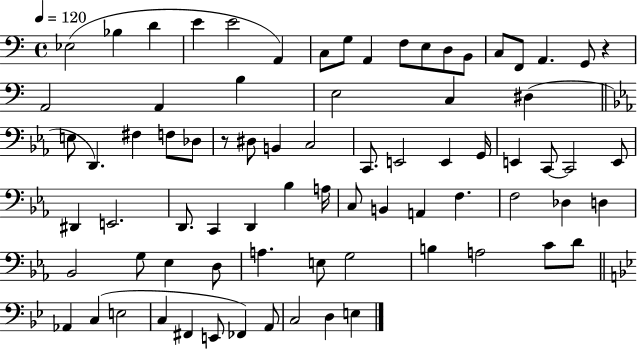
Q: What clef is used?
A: bass